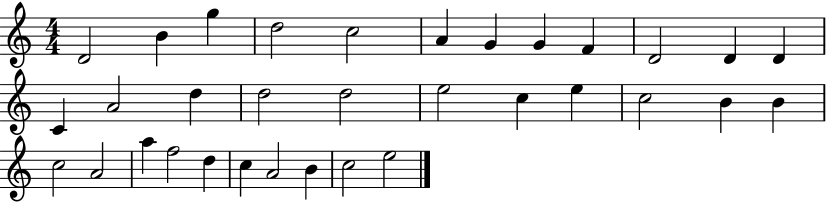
D4/h B4/q G5/q D5/h C5/h A4/q G4/q G4/q F4/q D4/h D4/q D4/q C4/q A4/h D5/q D5/h D5/h E5/h C5/q E5/q C5/h B4/q B4/q C5/h A4/h A5/q F5/h D5/q C5/q A4/h B4/q C5/h E5/h